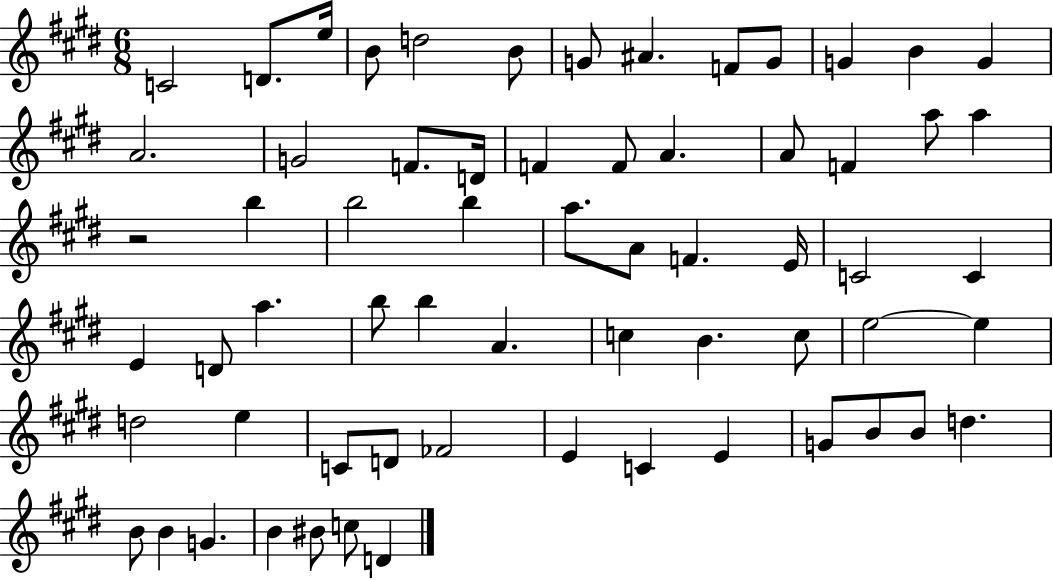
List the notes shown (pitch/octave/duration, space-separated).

C4/h D4/e. E5/s B4/e D5/h B4/e G4/e A#4/q. F4/e G4/e G4/q B4/q G4/q A4/h. G4/h F4/e. D4/s F4/q F4/e A4/q. A4/e F4/q A5/e A5/q R/h B5/q B5/h B5/q A5/e. A4/e F4/q. E4/s C4/h C4/q E4/q D4/e A5/q. B5/e B5/q A4/q. C5/q B4/q. C5/e E5/h E5/q D5/h E5/q C4/e D4/e Fb4/h E4/q C4/q E4/q G4/e B4/e B4/e D5/q. B4/e B4/q G4/q. B4/q B#4/e C5/e D4/q